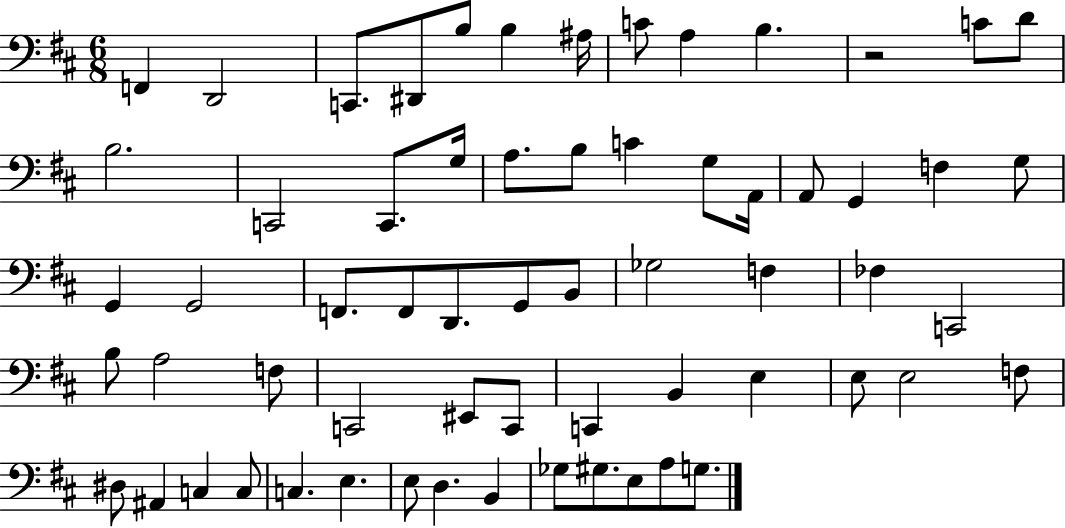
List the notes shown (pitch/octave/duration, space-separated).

F2/q D2/h C2/e. D#2/e B3/e B3/q A#3/s C4/e A3/q B3/q. R/h C4/e D4/e B3/h. C2/h C2/e. G3/s A3/e. B3/e C4/q G3/e A2/s A2/e G2/q F3/q G3/e G2/q G2/h F2/e. F2/e D2/e. G2/e B2/e Gb3/h F3/q Fb3/q C2/h B3/e A3/h F3/e C2/h E#2/e C2/e C2/q B2/q E3/q E3/e E3/h F3/e D#3/e A#2/q C3/q C3/e C3/q. E3/q. E3/e D3/q. B2/q Gb3/e G#3/e. E3/e A3/e G3/e.